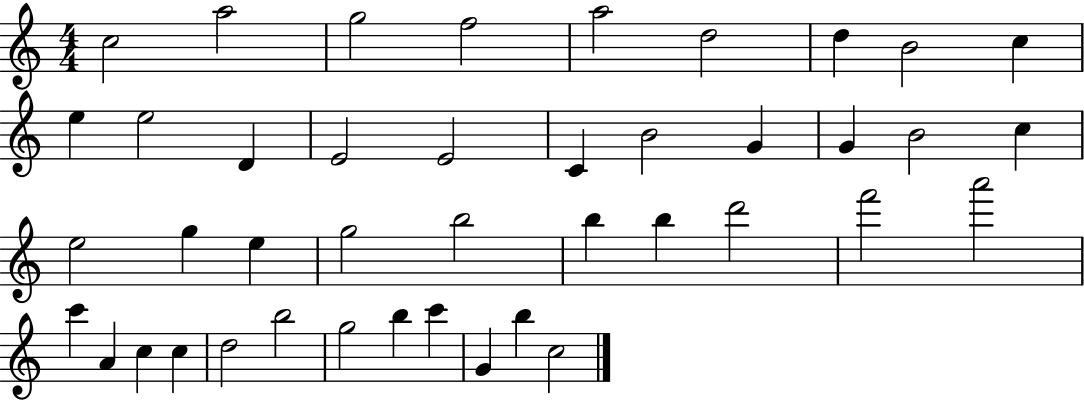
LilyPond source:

{
  \clef treble
  \numericTimeSignature
  \time 4/4
  \key c \major
  c''2 a''2 | g''2 f''2 | a''2 d''2 | d''4 b'2 c''4 | \break e''4 e''2 d'4 | e'2 e'2 | c'4 b'2 g'4 | g'4 b'2 c''4 | \break e''2 g''4 e''4 | g''2 b''2 | b''4 b''4 d'''2 | f'''2 a'''2 | \break c'''4 a'4 c''4 c''4 | d''2 b''2 | g''2 b''4 c'''4 | g'4 b''4 c''2 | \break \bar "|."
}